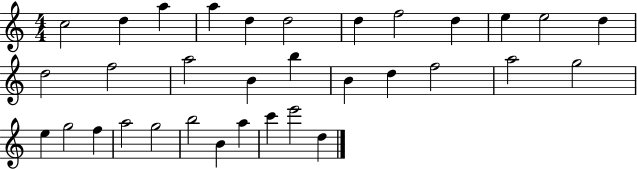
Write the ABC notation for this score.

X:1
T:
M:4/4
L:1/8
K:C
c4 d2 a2 | a2 d2 d4 | d2 f4 d2 | e2 e4 d2 |
d4 f4 | a4 B2 b2 | B2 d2 f4 | a4 g4 |
e2 g4 f2 | a4 g4 | b4 B2 a2 | c'2 e'4 d2 |]